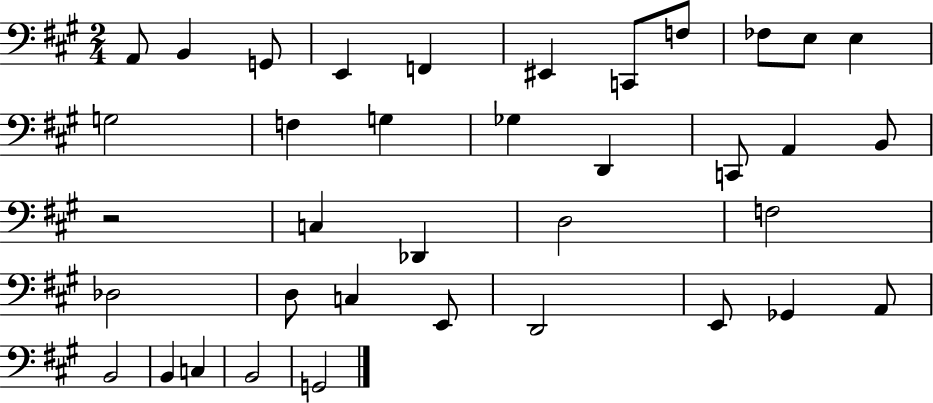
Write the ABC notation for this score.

X:1
T:
M:2/4
L:1/8
K:A clef=bass
A,, B,,2 =G,, | E,,2 =F,,2 | ^E,,2 =C,, =F, | _F, E, E,2 |
=G,4 | =F,2 =G,2 | _G,2 D,,2 | =C,, A,,2 B,, |
z4 | =C,2 _D,,2 | D,4 | =F,4 |
_D,4 | D, =C,2 E,, | D,,4 | E,, _G,,2 A,, |
B,,4 | B,,2 =C,2 | B,,4 | =G,,4 |]